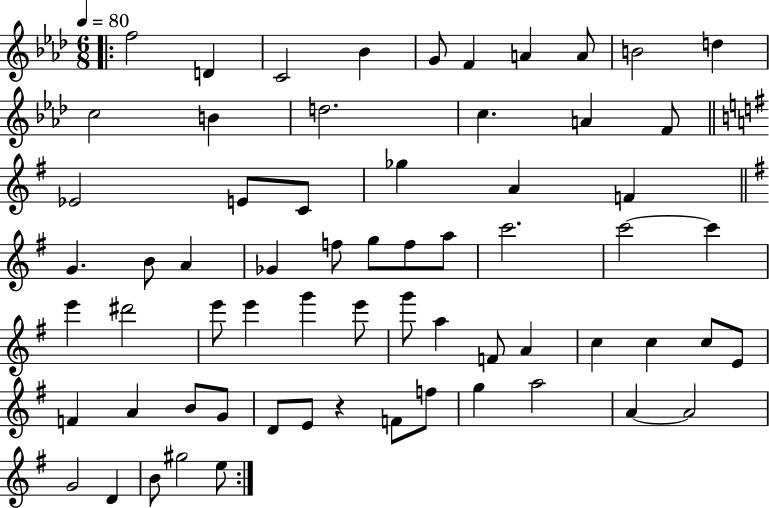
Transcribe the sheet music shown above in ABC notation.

X:1
T:
M:6/8
L:1/8
Q:1/4=80
K:Ab
|: f4 =D2 | C4 B2 | G F2 =A2 =A | =B4 =d2 |
c4 =B2 | =d6 | c3 =A2 F ||
K:G
_E4 =E C | _g2 A2 =F2 ||
K:G
G3 B A2 | _G2 =f =g =f a | c'6 | c'4- c'2 |
e'2 ^d'4 | e' e'2 g'2 e' | g' a2 =F A2 | c2 c2 c E |
=F2 A2 B G | D E z2 =F =f | g2 a4 | A2- A4 |
G4 D2 | B ^g4 e :|